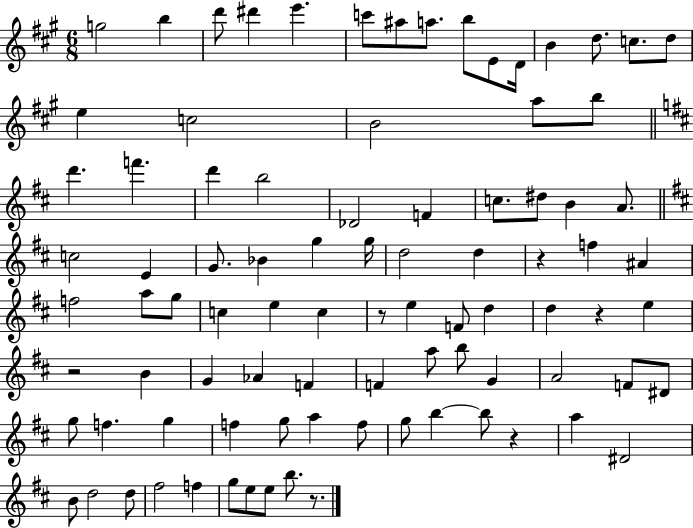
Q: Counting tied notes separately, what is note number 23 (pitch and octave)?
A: D6